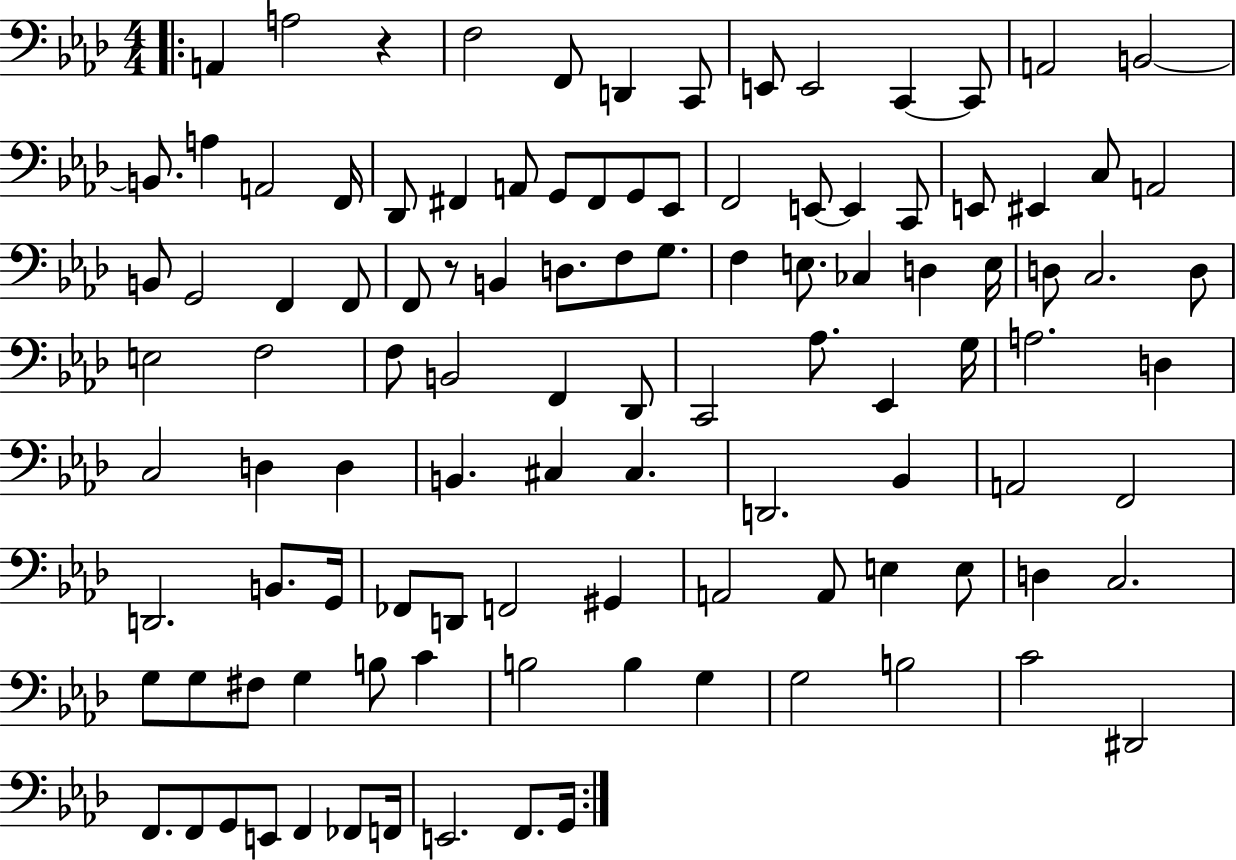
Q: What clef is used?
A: bass